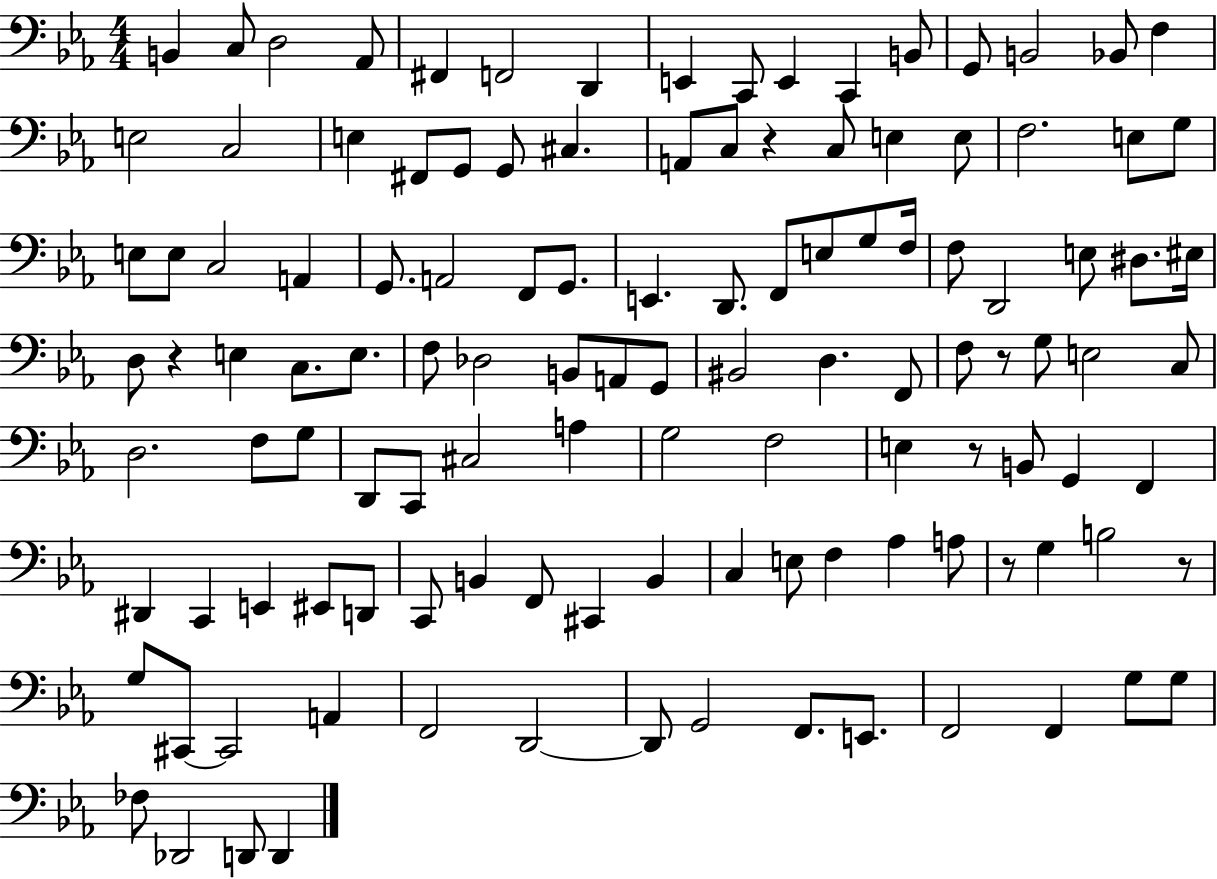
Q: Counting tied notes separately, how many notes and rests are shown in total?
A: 120